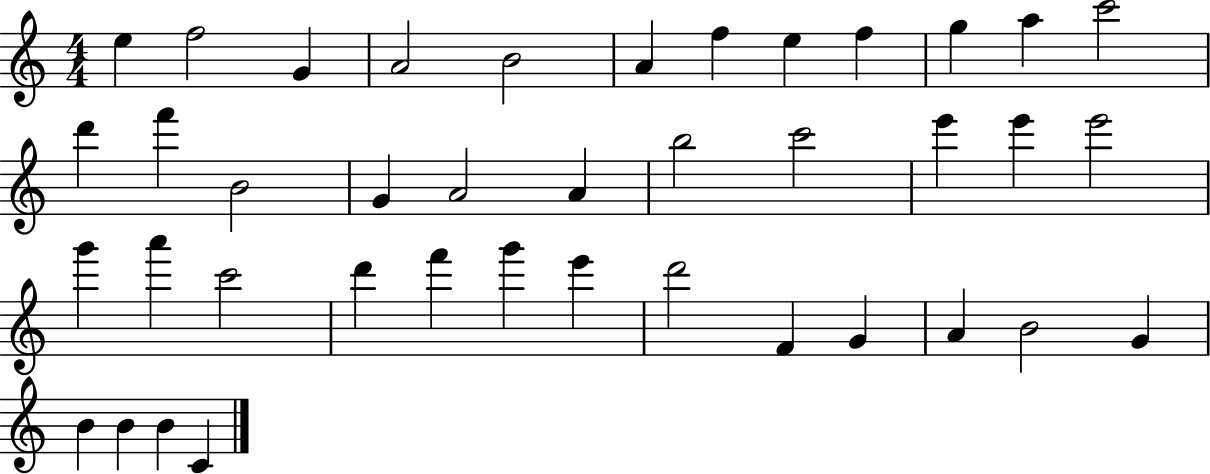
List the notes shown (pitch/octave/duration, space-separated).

E5/q F5/h G4/q A4/h B4/h A4/q F5/q E5/q F5/q G5/q A5/q C6/h D6/q F6/q B4/h G4/q A4/h A4/q B5/h C6/h E6/q E6/q E6/h G6/q A6/q C6/h D6/q F6/q G6/q E6/q D6/h F4/q G4/q A4/q B4/h G4/q B4/q B4/q B4/q C4/q